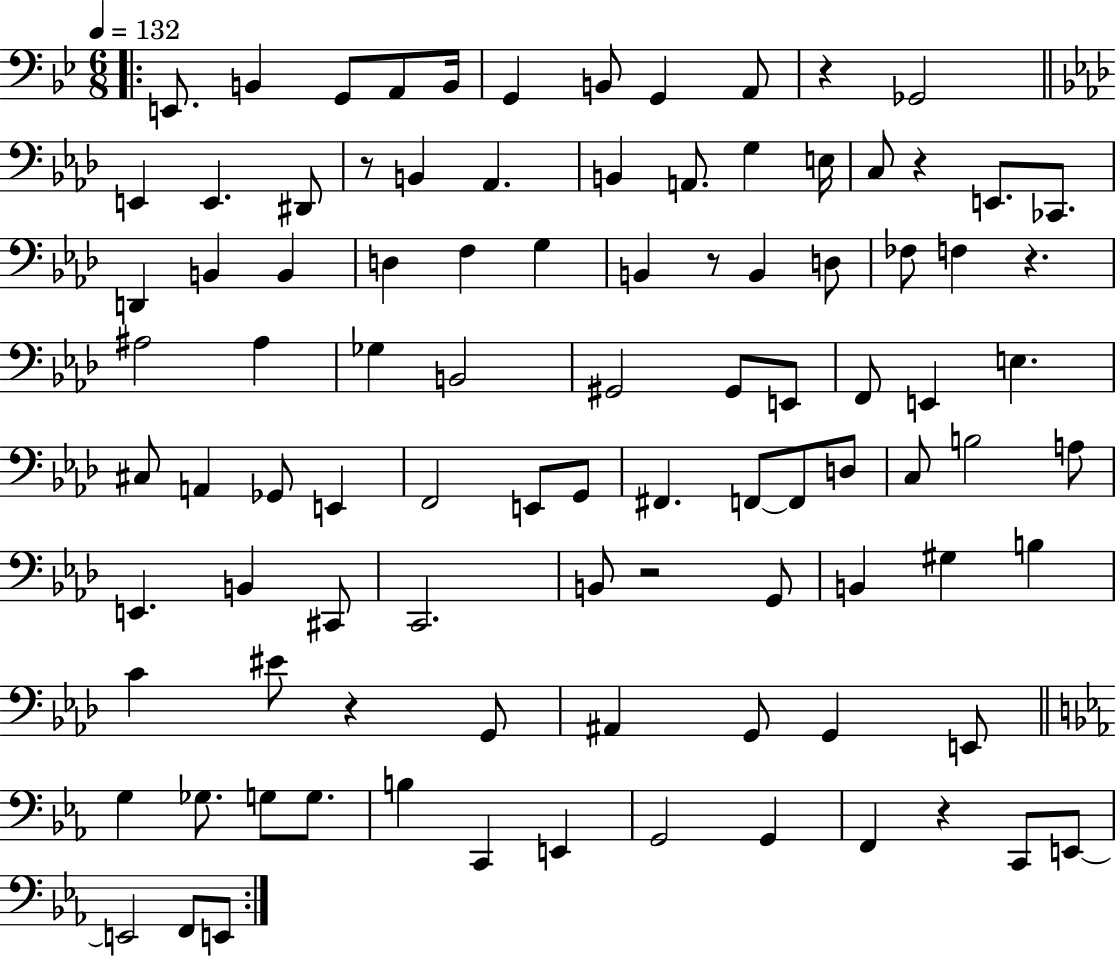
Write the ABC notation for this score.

X:1
T:
M:6/8
L:1/8
Q:1/4=132
K:Bb clef=bass
|: =E,,3/2 =B,,2 G,, A,, =B,,/2 | G,,2 =B,, G,,2 A,, | z2 _G,,4 ||
K:Ab clef=bass
=E,,2 =E,,3 ^D,, | z =B,,2 A,,3 | =B,,2 =A,,3/2 G,2 =E,/2 | C, z2 =E,,3/2 _C,,3/2 |
=D,,2 =B,,2 =B,,2 | =D,2 F,2 G,2 | =B,,2 z =B,,2 =D, | _F, =F,2 z3 |
^A,4 ^A,2 | _G,2 =B,,4 | ^G,,4 ^G,, =E,, | F,, =E,,2 =E,3 |
^C, =A,,2 _G,, =E,,2 | F,,4 =E,, G,, | ^F,,3 =F,,- =F,, =D, | C, =B,4 =A, |
=E,,3 =B,,2 ^C,, | C,,6 | =B,, z4 G,, | =B,,2 ^G,2 =B,2 |
C2 ^E z2 G,, | ^A,,2 G,, G,,2 =E,, ||
K:Eb clef=bass
G,2 _G,3/2 =G, =G,3/2 | =B,2 C,,2 =E,,2 | G,,4 G,,2 | F,,2 z2 C,, =E,,- |
=E,,4 F,, =E,, :|